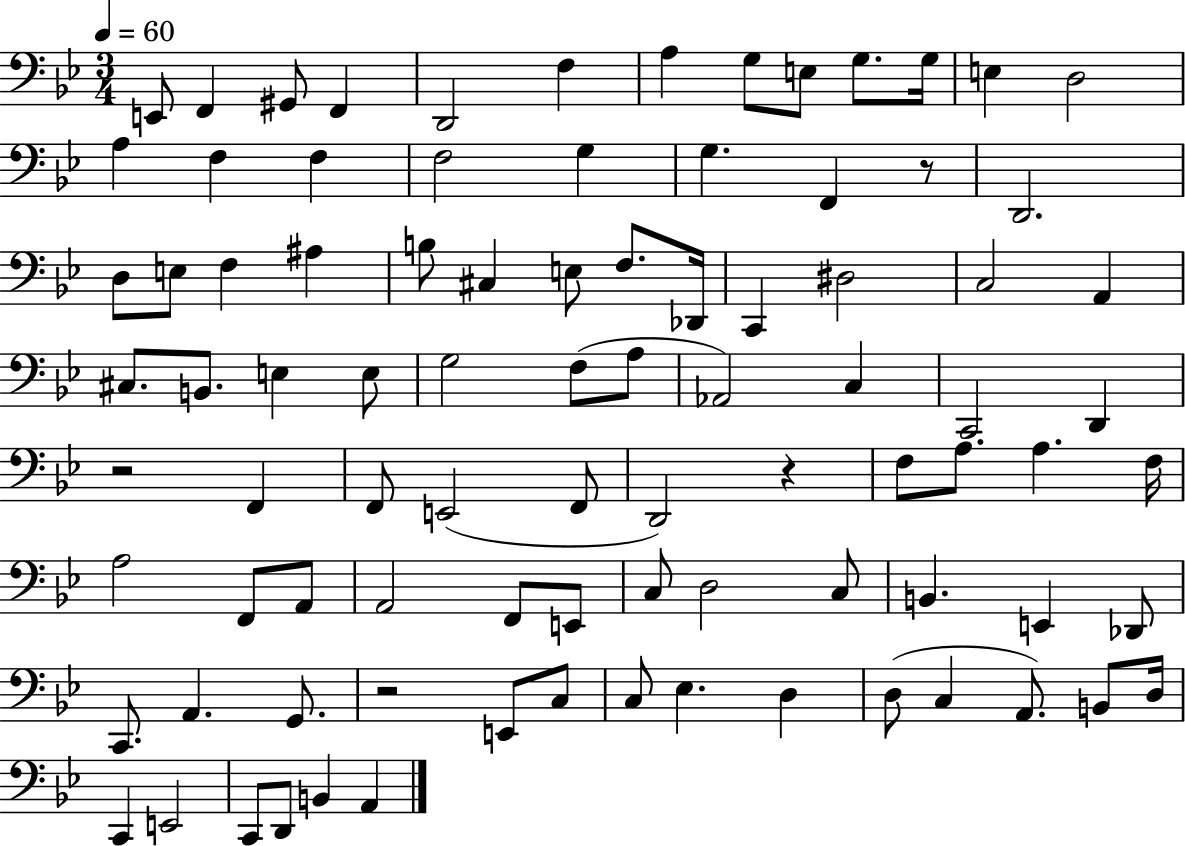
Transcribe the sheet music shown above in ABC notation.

X:1
T:
M:3/4
L:1/8
Q:1/4=60
K:Bb clef=bass
=E,, F,,2 ^G,, F,,2 | D,,4 F,2 | A,2 G, =E, G,3/2 G,/2 | =E,2 D,4 |
A,2 F,2 F,2 | F,4 G,2 | G,3 F,,2 z | D,,6 |
D, =E, F,2 ^A,2 | =B, ^C,2 =E, F,3/2 _D,,/2 | C,,2 ^D,4 | C,4 A,,2 |
^C,3/2 =B,,3/2 =E,2 =E, | G,4 (F, A, | _A,,4) C,2 | C,,4 D,,2 |
z4 F,,2 | F,, (=E,,4 F,, | D,,4) z2 | F, A,3/2 A,3 F,/2 |
A,4 F,, A,, | A,,4 F,, =E,, | C, D,4 C, | =B,,3 =E,,2 _D,, |
C,,3/2 A,,3 G,,3/2 | z4 =E,, C, | C, E,3 D,2 | (D, C,2 A,,3/2) =B,, D,/2 |
C,,2 =E,,4 | C,, D,, =B,,2 A,,2 |]